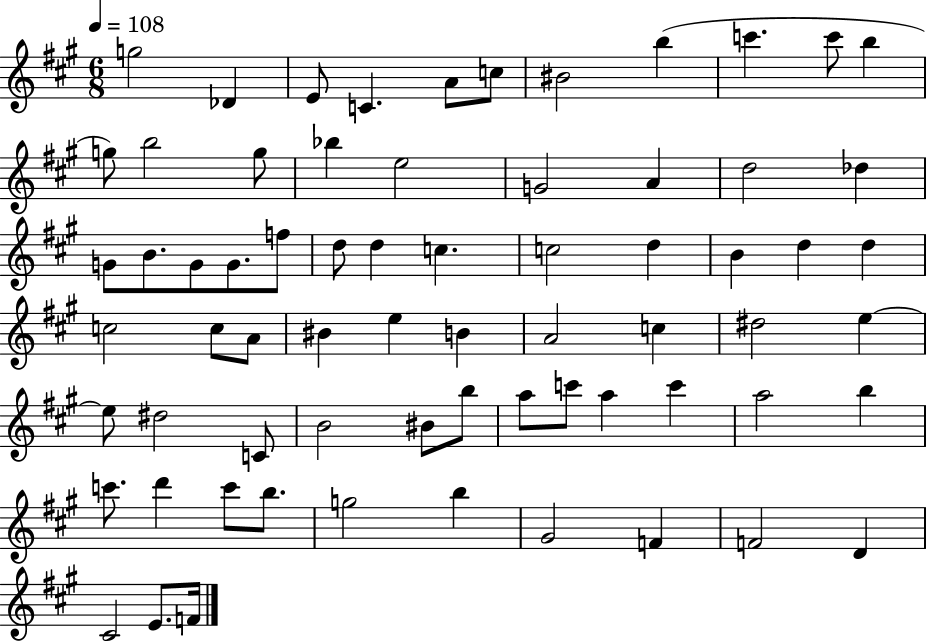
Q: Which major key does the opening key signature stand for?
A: A major